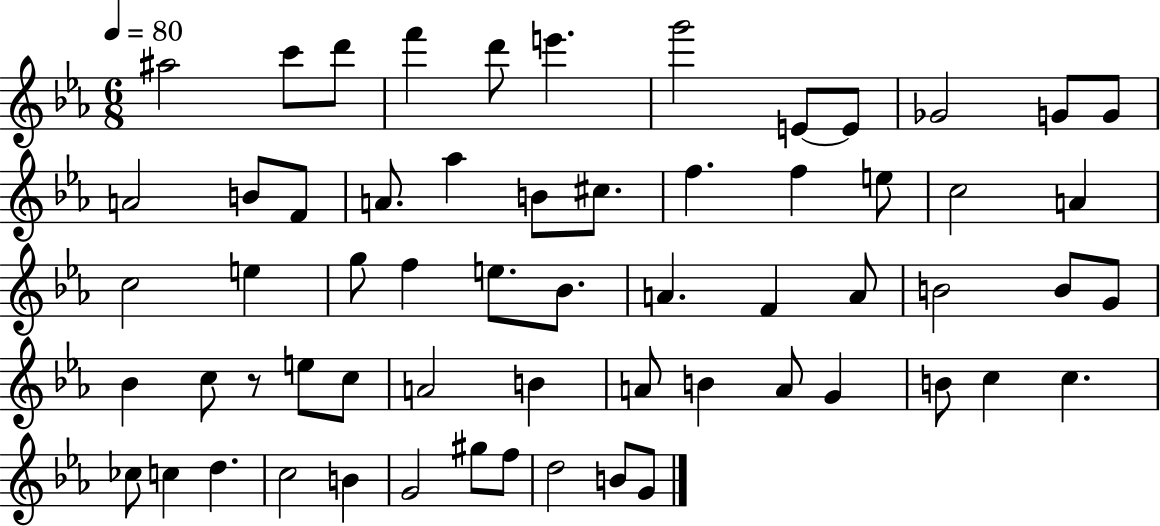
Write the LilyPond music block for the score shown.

{
  \clef treble
  \numericTimeSignature
  \time 6/8
  \key ees \major
  \tempo 4 = 80
  ais''2 c'''8 d'''8 | f'''4 d'''8 e'''4. | g'''2 e'8~ e'8 | ges'2 g'8 g'8 | \break a'2 b'8 f'8 | a'8. aes''4 b'8 cis''8. | f''4. f''4 e''8 | c''2 a'4 | \break c''2 e''4 | g''8 f''4 e''8. bes'8. | a'4. f'4 a'8 | b'2 b'8 g'8 | \break bes'4 c''8 r8 e''8 c''8 | a'2 b'4 | a'8 b'4 a'8 g'4 | b'8 c''4 c''4. | \break ces''8 c''4 d''4. | c''2 b'4 | g'2 gis''8 f''8 | d''2 b'8 g'8 | \break \bar "|."
}